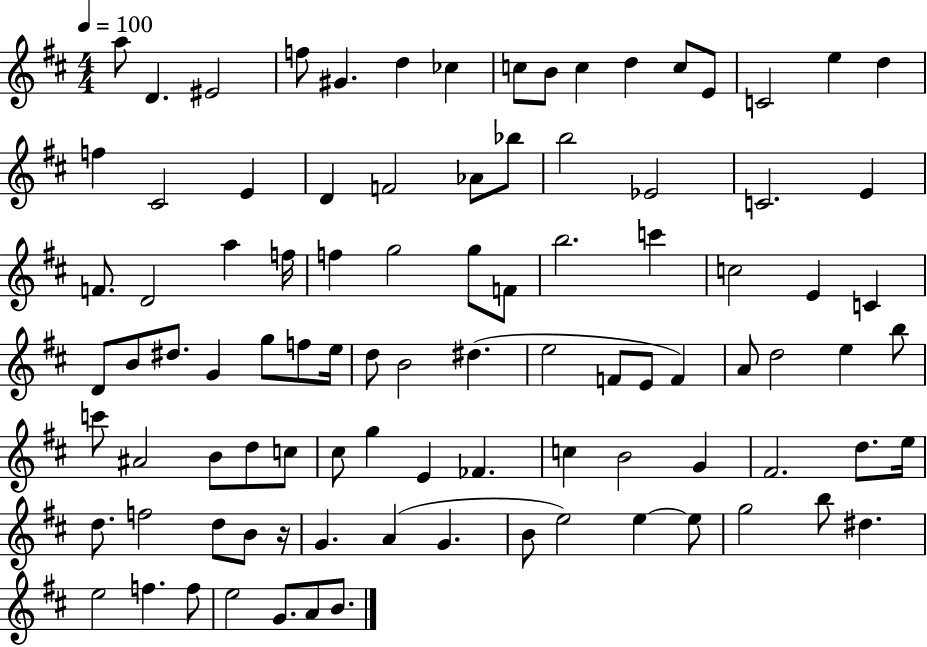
X:1
T:
M:4/4
L:1/8
Q:1/4=100
K:D
a D3 ^E4 | =f ^G3 d2 _c2 | =c B =c2 d2 =c E | =C4 e2 d2 |
=f2 C4 E2 | D2 =F4 _A _b | b4 _E4 | =C6 E2 |
=F3/2 D4 a2 =f/2 | =f2 g4 g =F | b6 =c'2 | =c4 E2 =C2 |
D B ^d3/2 G2 g =f e/2 | d B4 (^d3 | e4 =F E =F2) | A d4 e2 b |
=c' ^A4 B d =c | c g2 E2 _F3 | =c2 B4 G2 | F6 d3/2 e/2 |
d3/2 =f4 d B z/2 | G3 (A2 G3 | B e4) e2- e | g4 b ^d3 |
e4 =f3 =f | e4 G3/2 A B3/2 |]